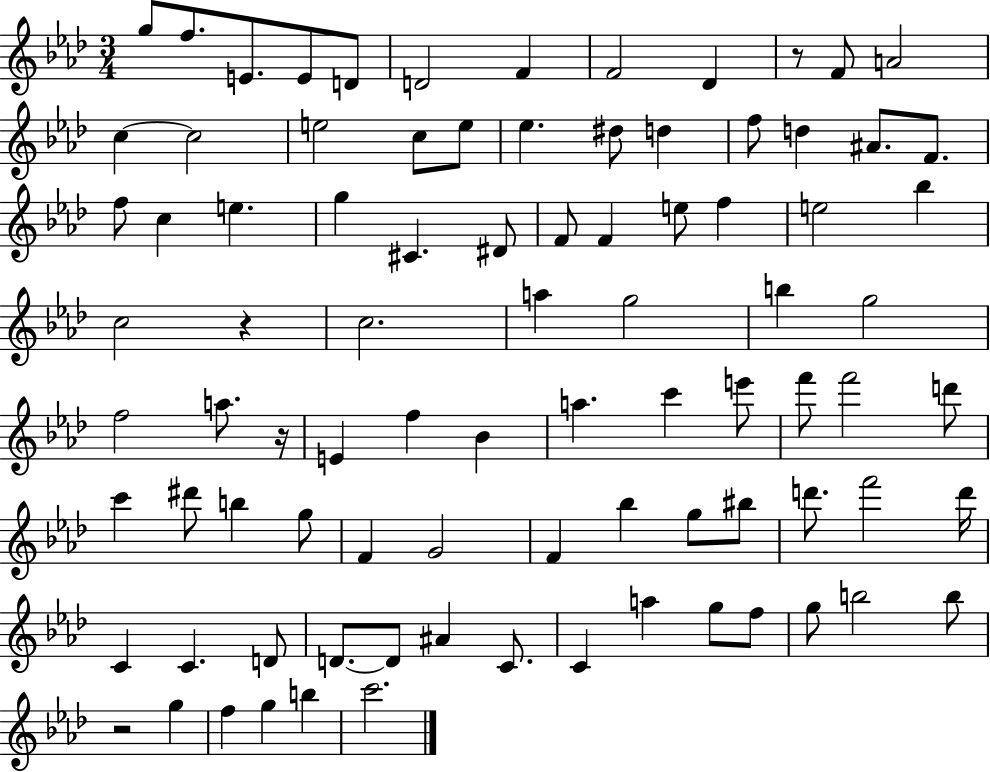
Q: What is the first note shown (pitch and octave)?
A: G5